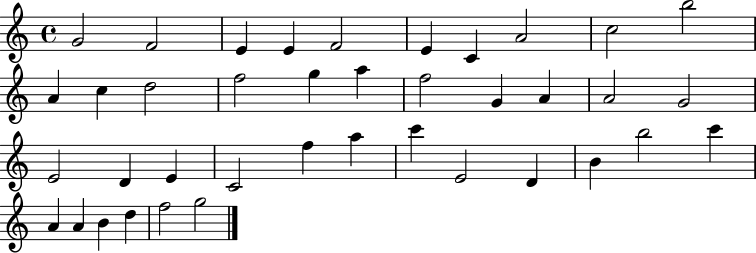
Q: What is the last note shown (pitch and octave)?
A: G5